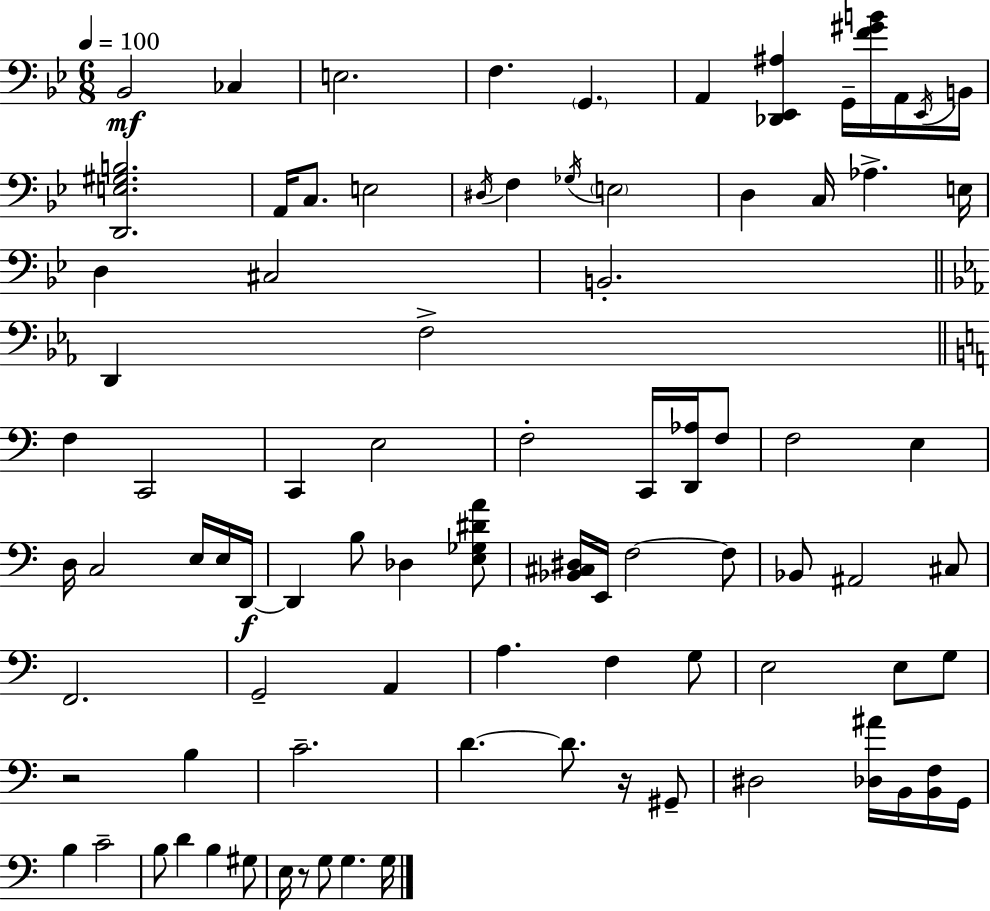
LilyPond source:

{
  \clef bass
  \numericTimeSignature
  \time 6/8
  \key g \minor
  \tempo 4 = 100
  bes,2\mf ces4 | e2. | f4. \parenthesize g,4. | a,4 <des, ees, ais>4 g,16-- <f' gis' b'>16 a,16 \acciaccatura { ees,16 } b,16 | \break <d, e gis b>2. | a,16 c8. e2 | \acciaccatura { dis16 } f4 \acciaccatura { ges16 } \parenthesize e2 | d4 c16 aes4.-> e16 | \break d4 cis2 | b,2.-. | \bar "||" \break \key ees \major d,4 f2-> | \bar "||" \break \key a \minor f4 c,2 | c,4 e2 | f2-. c,16 <d, aes>16 f8 | f2 e4 | \break d16 c2 e16 e16 d,16~\f | d,4 b8 des4 <e ges dis' a'>8 | <bes, cis dis>16 e,16 f2~ f8 | bes,8 ais,2 cis8 | \break f,2. | g,2-- a,4 | a4. f4 g8 | e2 e8 g8 | \break r2 b4 | c'2.-- | d'4.~ d'8. r16 gis,8-- | dis2 <des ais'>16 b,16 <b, f>16 g,16 | \break b4 c'2-- | b8 d'4 b4 gis8 | e16 r8 g8 g4. g16 | \bar "|."
}